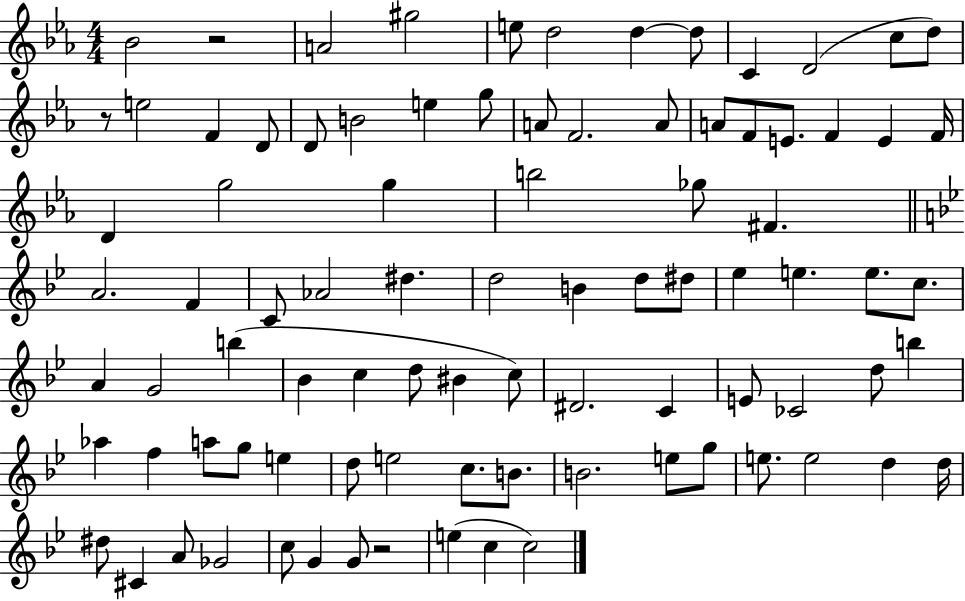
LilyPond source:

{
  \clef treble
  \numericTimeSignature
  \time 4/4
  \key ees \major
  bes'2 r2 | a'2 gis''2 | e''8 d''2 d''4~ d''8 | c'4 d'2( c''8 d''8) | \break r8 e''2 f'4 d'8 | d'8 b'2 e''4 g''8 | a'8 f'2. a'8 | a'8 f'8 e'8. f'4 e'4 f'16 | \break d'4 g''2 g''4 | b''2 ges''8 fis'4. | \bar "||" \break \key bes \major a'2. f'4 | c'8 aes'2 dis''4. | d''2 b'4 d''8 dis''8 | ees''4 e''4. e''8. c''8. | \break a'4 g'2 b''4( | bes'4 c''4 d''8 bis'4 c''8) | dis'2. c'4 | e'8 ces'2 d''8 b''4 | \break aes''4 f''4 a''8 g''8 e''4 | d''8 e''2 c''8. b'8. | b'2. e''8 g''8 | e''8. e''2 d''4 d''16 | \break dis''8 cis'4 a'8 ges'2 | c''8 g'4 g'8 r2 | e''4( c''4 c''2) | \bar "|."
}